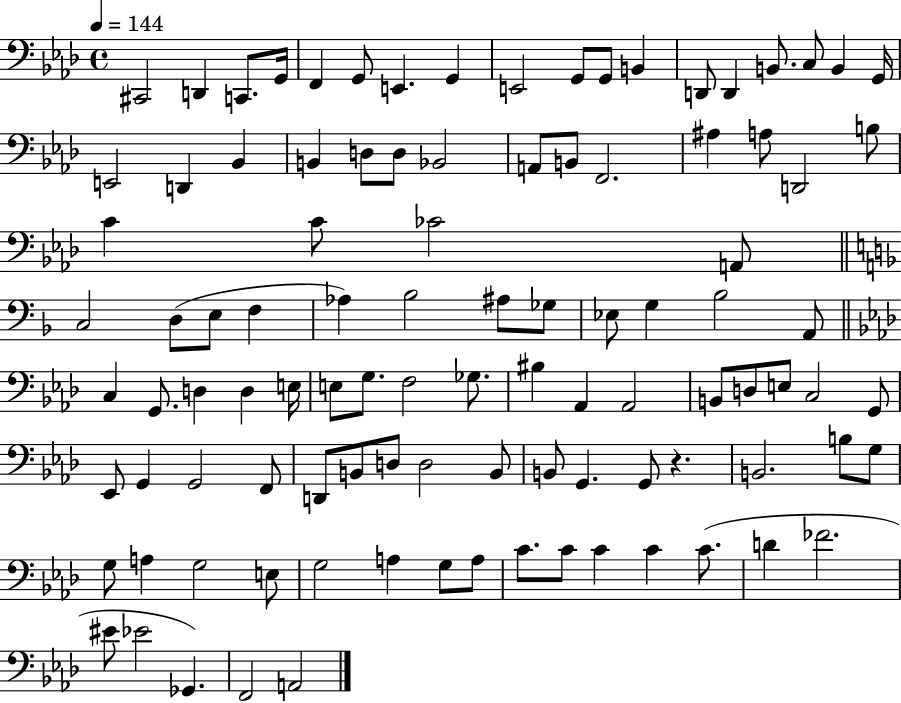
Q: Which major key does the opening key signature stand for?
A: Ab major